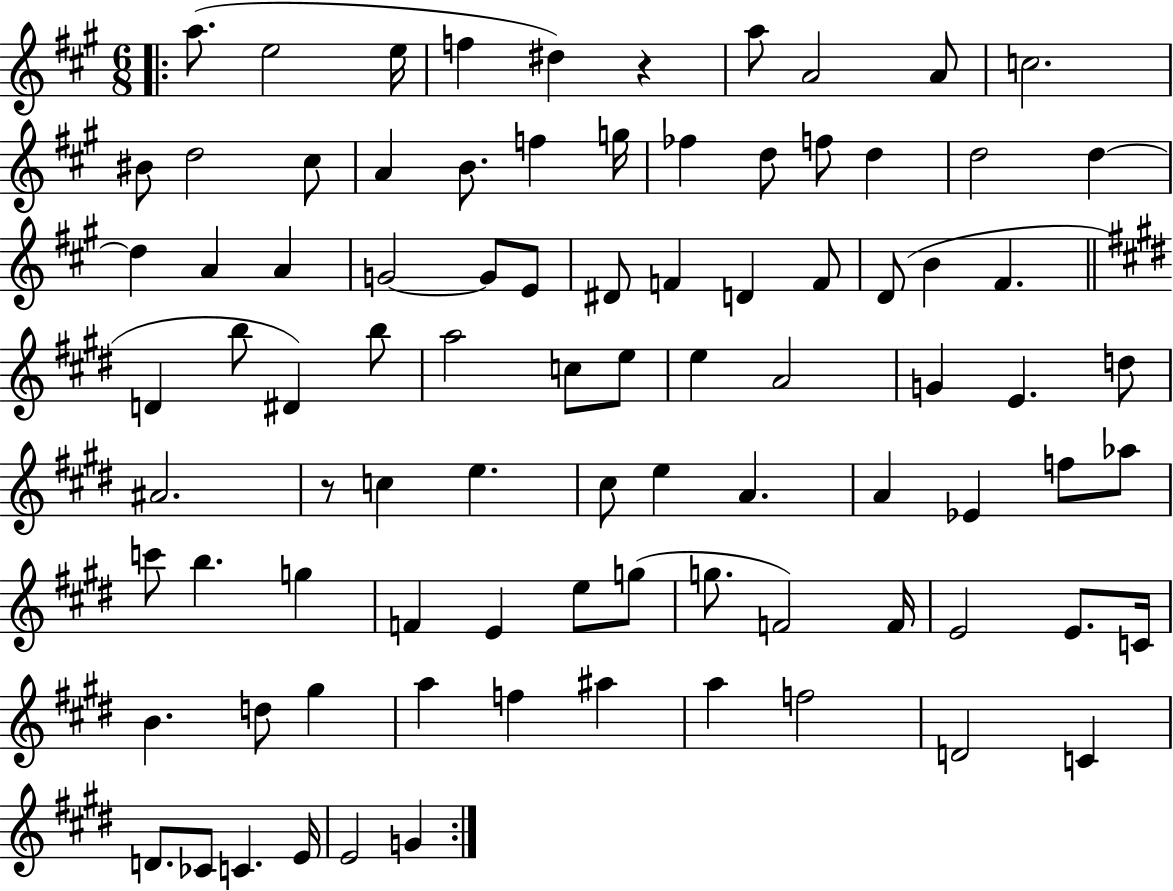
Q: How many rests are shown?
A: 2